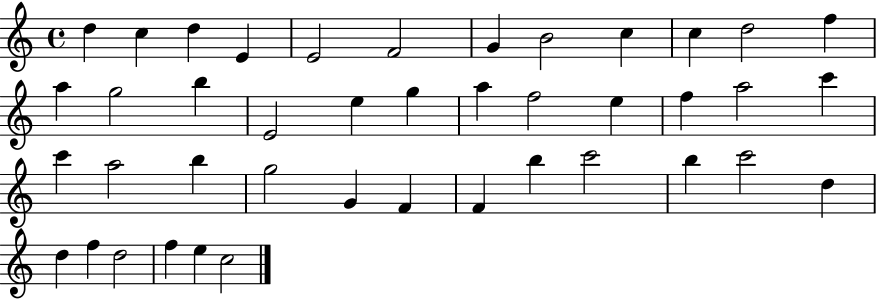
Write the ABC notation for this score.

X:1
T:
M:C
L:1/8
K:C
d2 c2 d2 E2 | E4 F4 | G2 B4 c2 | c2 d4 f2 |
a2 g4 b2 | E4 e2 g2 | a2 f4 e2 | f2 a4 c'2 |
c'2 a4 b2 | g4 G2 F2 | F2 b2 c'4 | b2 c'4 d2 |
d2 f2 d4 | f2 e2 c4 |]